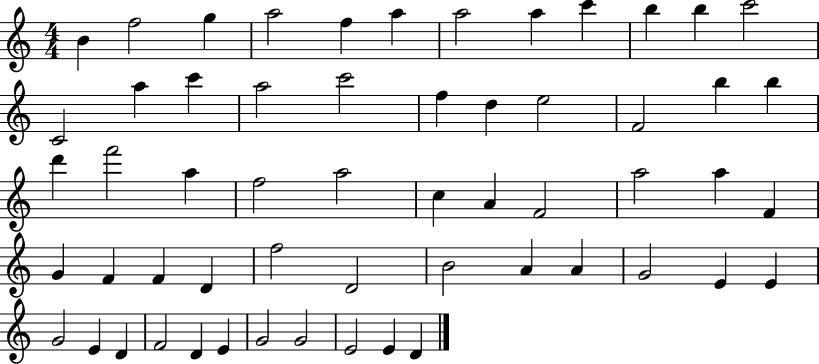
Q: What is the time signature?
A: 4/4